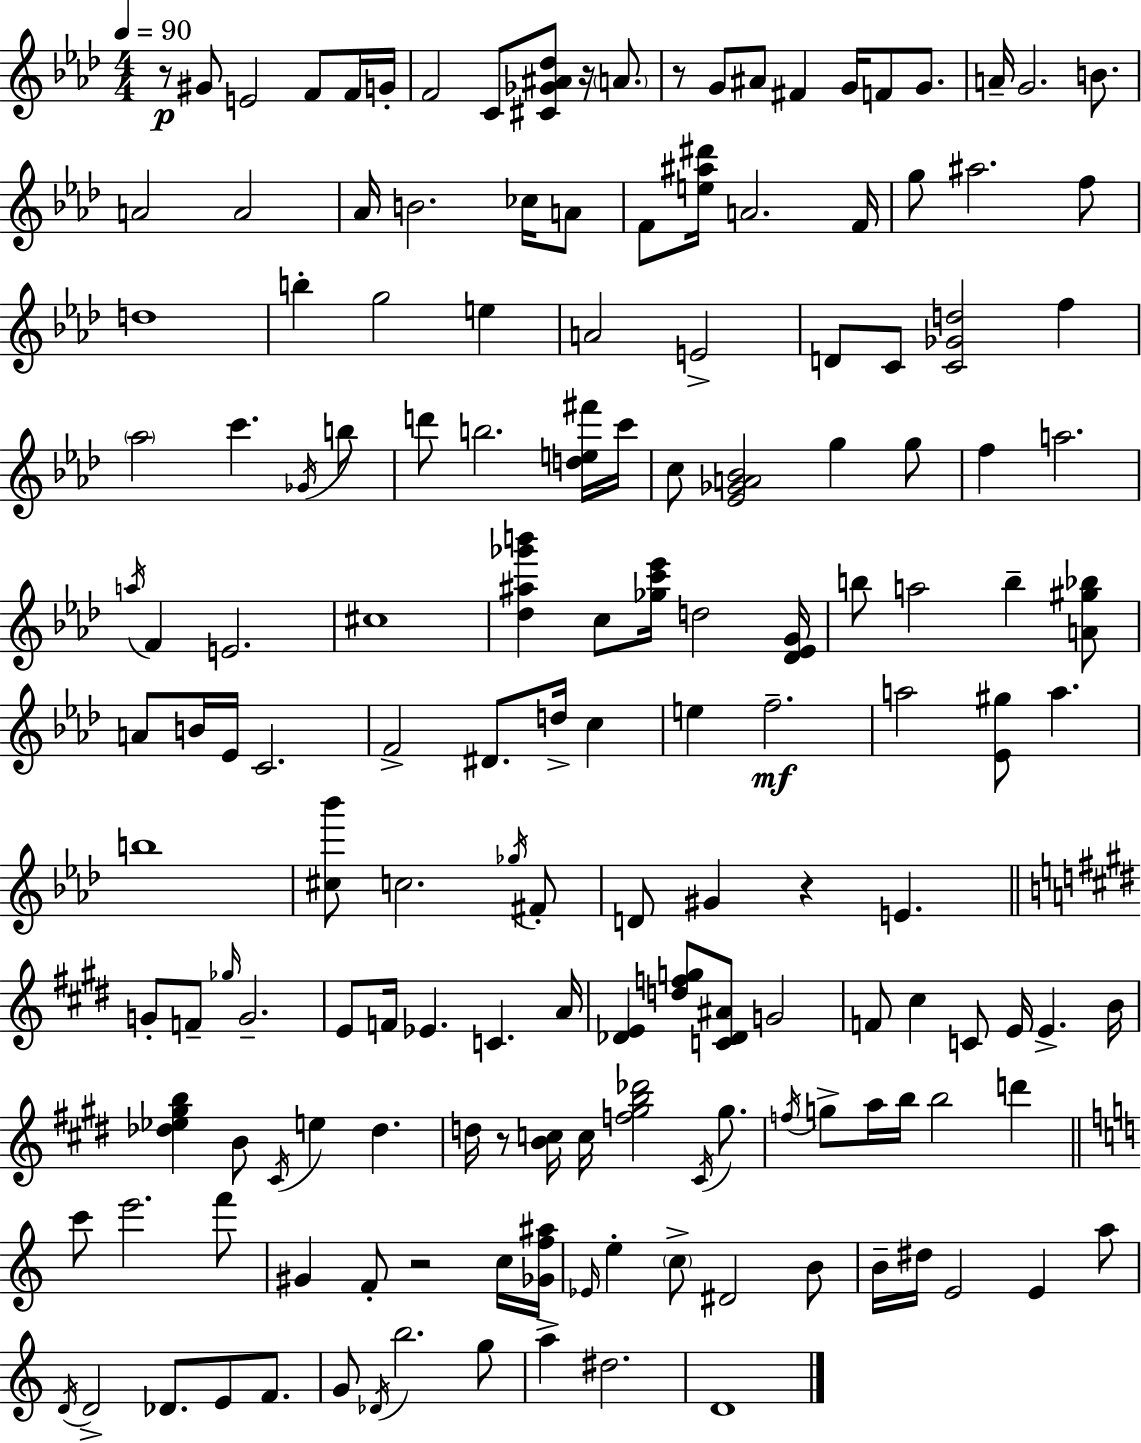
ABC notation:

X:1
T:
M:4/4
L:1/8
Q:1/4=90
K:Ab
!p!z ^G =E4 F F/2 .=G/2 | F4 C [^C_G^Ad] z/2 =A3/2 | z G ^A ^F2 G/2 =F G3/2 | !tenuto!=A/2 G6 =B3/2 |
=A4 =A4 | A/2 =B6 _c/2 =A | F [=e^a^d']/2 =A6 F/2 | g ^a6 f |
=d8 | .=b2 g4 =e2 | =A4 !accent!=E4 | =D C [C_G=d]4 f2 |
a4 c'3 {/_G/2} =b | =d' =b6 [=d=e^f']/2 c'/2 | c [E_G=AB]4 =g2 =g | f2 =a6 |
{/=a/2} F2 =E6 | ^c8 | [d^a_g'=b']2 c [_gc'e']/2 =d4 [_DE=G]/2 | =b =a4 !tenuto!=b2 [=A^g_b] |
=A =B/2 E/2 C6 | !accent!F4 ^D3/2 !accent!=d/2 c2 | =e2 !mf!!tenuto!f6 | =a4 [E^g] =a3 |
=b8 | [^cb'] =c6 {/_g/2} .^F | =D ^G2 z2 =E3 ||
K:E
.=G !tenuto!=F {_g/2} !tenuto!=G6 | E =F/2 _E3 =C3 A/2 | [_DE]2 [=d=f=g] [=C_D^A] =G4 | =F c2 =C E/2 !accent!E3 B/2 |
[_d_egb]2 B {/C/2} =e2 _d3 | =d/2 z [B=c]/2 =c/2 [=fgb_d']4 {/^C/2} g3/2 | {/=f/2} !accent!=g a/2 b/2 b4 =d'2 ||
K:C
c' e'6 f' | ^G2 .F z4 c/2 [_Gf^a]/2 | {_E/2} .=e2 !accent!c ^D4 B | !tenuto!B/2 ^d/2 E4 E2 a |
{/D/2} !accent!D4 _D3/2 E F3/2 | G {/_D/2} b6 g | !accent!a2 ^d6 | D8 |]